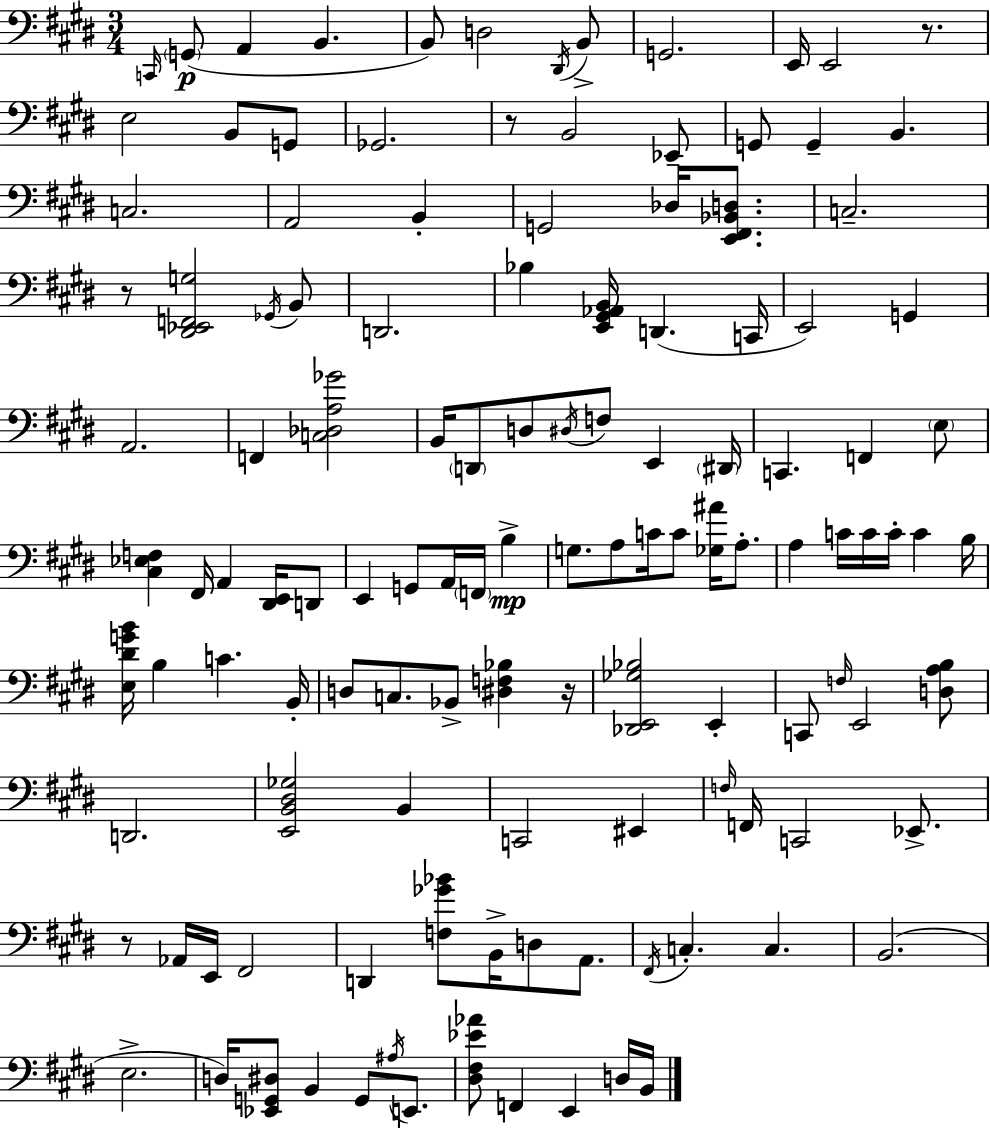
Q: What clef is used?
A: bass